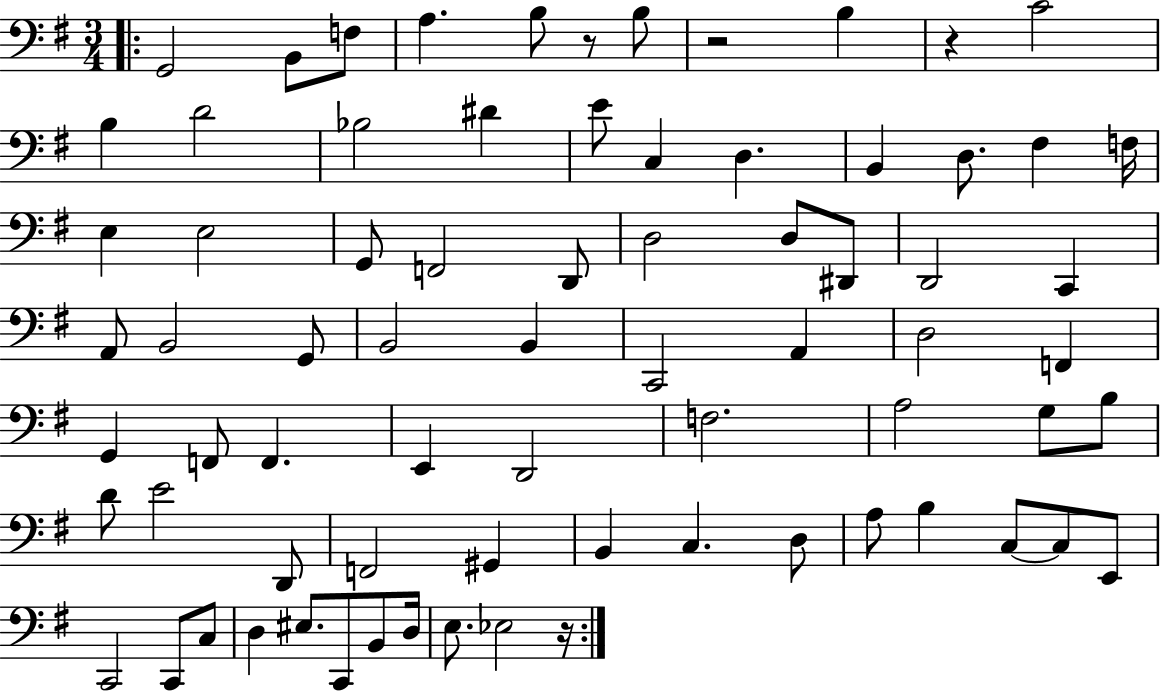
G2/h B2/e F3/e A3/q. B3/e R/e B3/e R/h B3/q R/q C4/h B3/q D4/h Bb3/h D#4/q E4/e C3/q D3/q. B2/q D3/e. F#3/q F3/s E3/q E3/h G2/e F2/h D2/e D3/h D3/e D#2/e D2/h C2/q A2/e B2/h G2/e B2/h B2/q C2/h A2/q D3/h F2/q G2/q F2/e F2/q. E2/q D2/h F3/h. A3/h G3/e B3/e D4/e E4/h D2/e F2/h G#2/q B2/q C3/q. D3/e A3/e B3/q C3/e C3/e E2/e C2/h C2/e C3/e D3/q E#3/e. C2/e B2/e D3/s E3/e. Eb3/h R/s